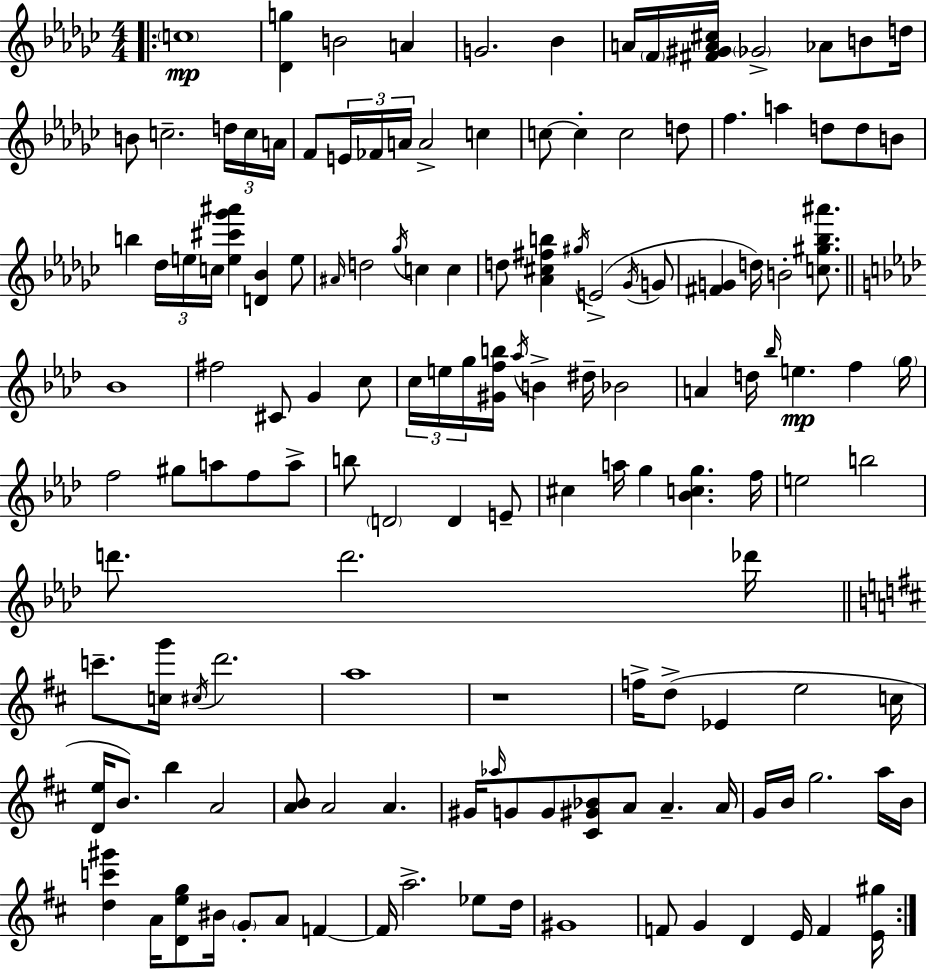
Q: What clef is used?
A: treble